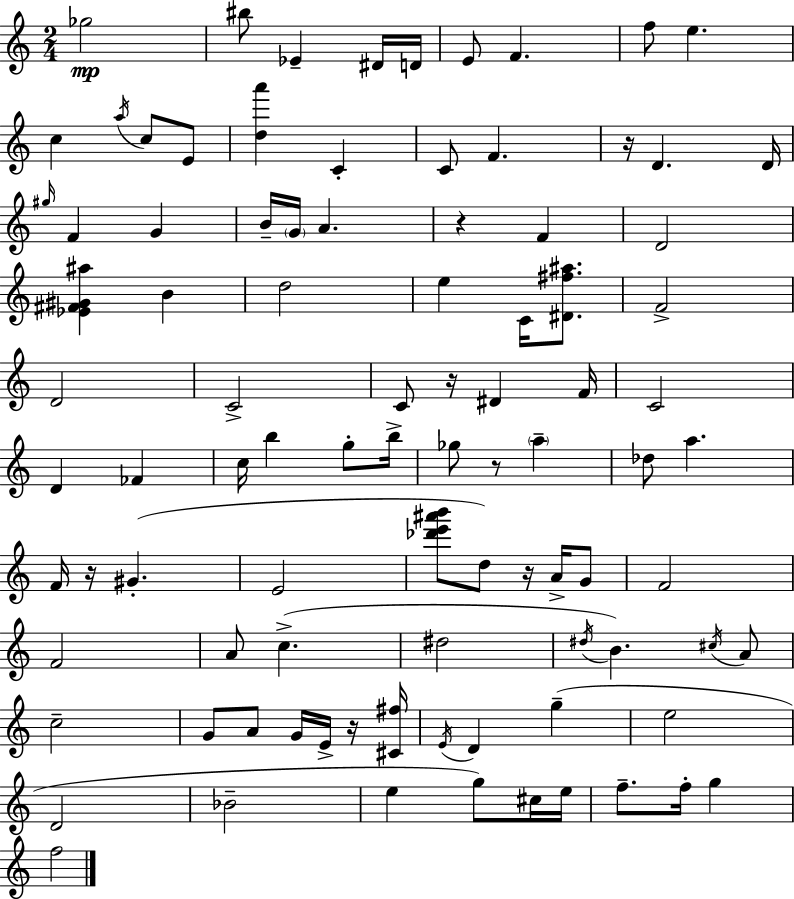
X:1
T:
M:2/4
L:1/8
K:C
!mp!_g4 | ^b !tenuto!_E2 ^D/2 =D/2 | E F3 | f e3 |
c2 {/a/2} c E | [da']2 .C2 | C F3 | z/2 D3 D/2 |
{^g/2} F2 =G2 | !tenuto!B/2 G/2 A3 | z2 F2 | D4 |
[_E^F^G^a]2 B2 | d4 | e2 C/2 [^D^f^a]3/2 | !accent!F4 |
D4 | !accent!C4 | C z/2 ^D2 F/2 | C4 |
D2 _F2 | c/2 b2 .g !accent!b/2 | _g z !tenuto!a2 | _d a3 |
F/2 z/2 (.^G3 | E4 | [_d'e'^a'b'] =d) z/2 !accent!=A/2 G | F4 |
F4 | A (!accent!c3 | ^d4 | {/^d/2} B3) {/^c/2} A |
!tenuto!c4 | G A G/2 !accent!E/2 z/2 [^C^f]/2 | {/E/2} D2 (!tenuto!g2 | e4 |
D4 | !tenuto!_B4 | e2 g) ^c/2 e/2 | !tenuto!f3/2 .f/2 g2 |
f4 |]